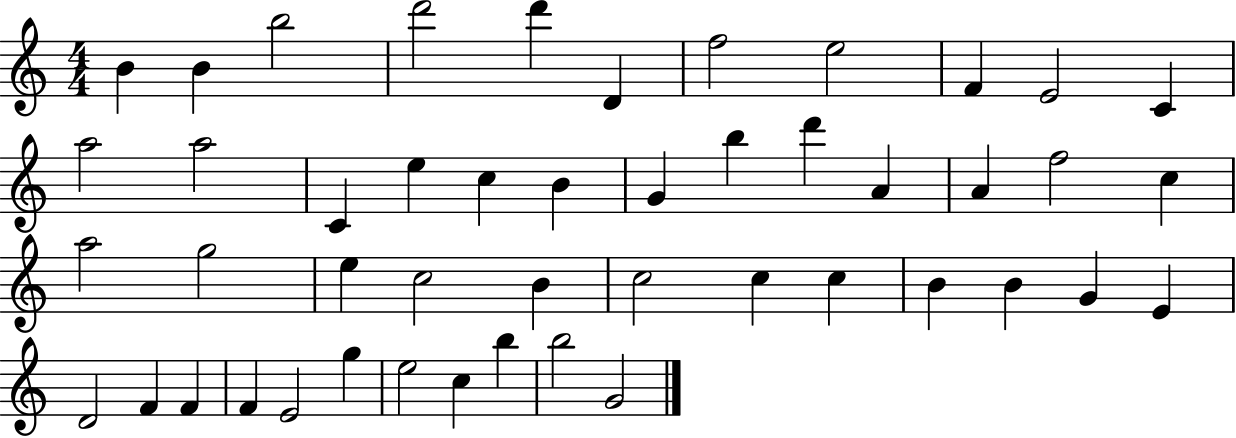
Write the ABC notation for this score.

X:1
T:
M:4/4
L:1/8
K:C
B2 B2 b4 | d'4 d'2 D2 | f4 e4 | F2 E4 C2 |
a4 a4 | C2 e2 c2 B2 | G2 b2 d'2 A2 | A2 f4 c2 |
a4 g4 | e2 c4 B2 | c4 c2 c2 | B2 B2 G2 E2 |
D4 F2 F2 | F2 E4 g2 | e4 c2 b2 | b4 G4 |]